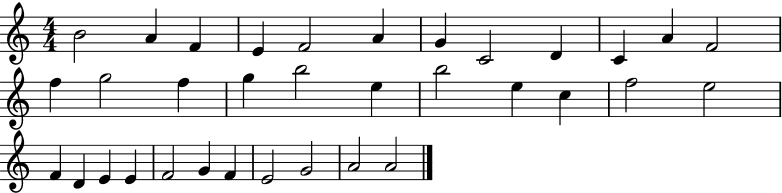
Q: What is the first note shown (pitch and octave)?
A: B4